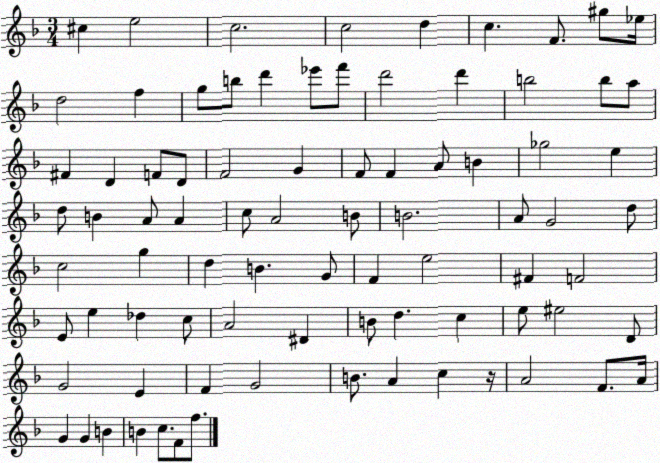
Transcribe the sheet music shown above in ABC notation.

X:1
T:
M:3/4
L:1/8
K:F
^c2 e4 | c6 | c4 d2 | c3 F3/2 ^g _e/2 |
d4 f2 | g =b d'2 _e' f' | d'4 d'2 | =b4 =b a |
^F2 D2 =F D | F4 G2 | F F2 A =B2 | _g4 e2 |
d =B2 A A2 | c A4 =B | =B6 | A G4 d |
c4 g2 | d2 =B3 G | F2 e4 | ^F2 =F4 |
E e2 _d2 c | A4 ^D2 | =B d3 c2 | e ^e4 D |
G4 E2 | F2 G4 | =B3/2 A2 c2 z/2 | A4 F3/2 A/2 |
G2 G2 =B2 | =B2 c3/2 F f3/2 |]